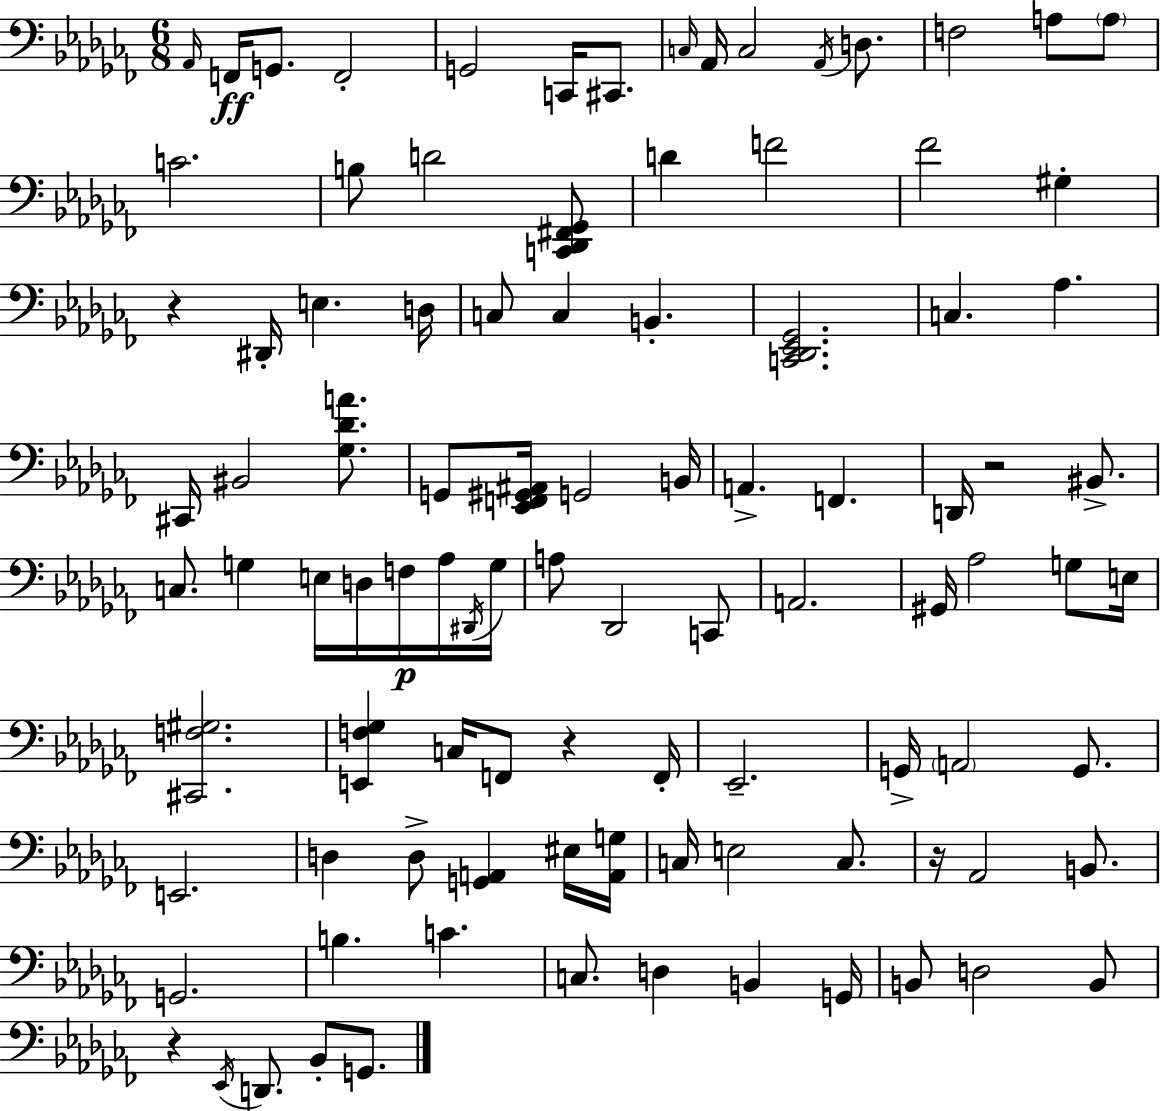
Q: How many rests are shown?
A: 5